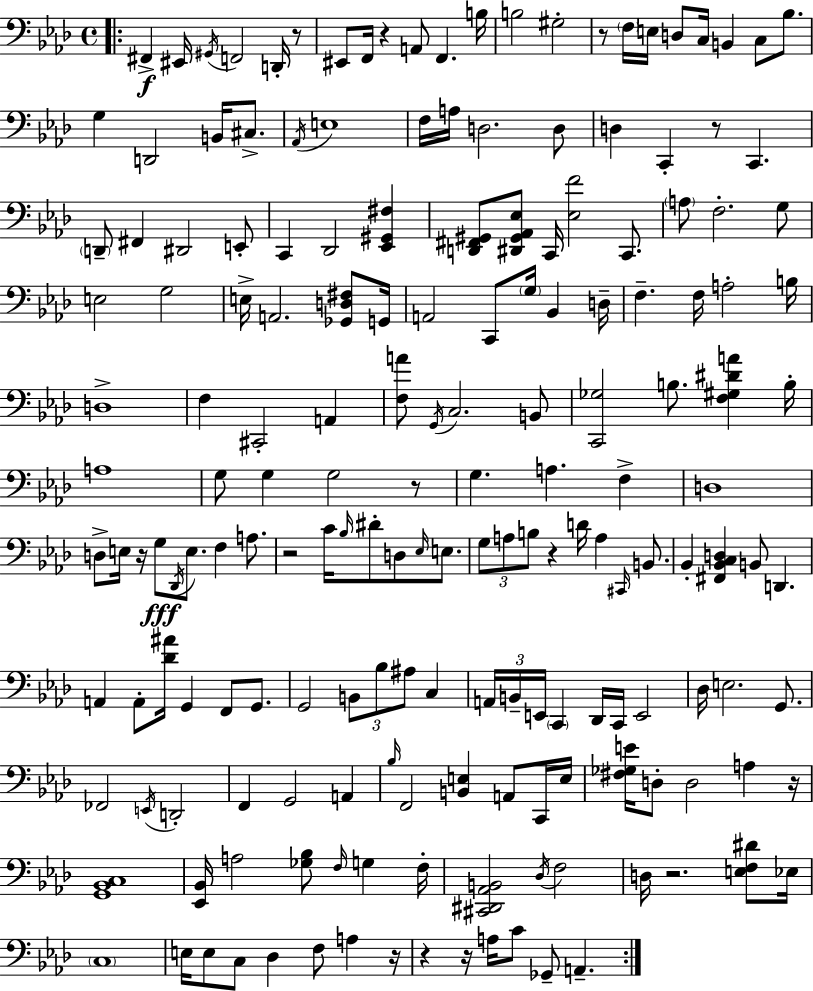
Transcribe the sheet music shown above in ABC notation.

X:1
T:
M:C
L:1/8
K:Fm clef=bass
|: !f!!accent!^F,,2 ^E,,/2 {/^G,,/2} =F,,4 .=D,,/2 z | ^E,, F,,/2 z2 =A,, F,,3 =B,/2 | =B,4 .^G,4 | z F,/2 =E,/2 =D, C,/2 =B,,2 C, _B,3/2 |
G,2 =D,,4 =B,,/2 !accent!^C,3/2 | {/A,,/2} =E,8 | F,/2 =A,/2 =D,6 =D, | =D,2 .C,,2 z C,,3 |
!tenuto!=D,, ^F,,2 ^D,,4 .=E,, | C,,2 D,,4 [E,,^G,,^F,]2 | [=D,,^F,,^G,,] [^D,,^G,,A,,E,] C,,/2 [E,=F]4 C,,3/2 | =A, .F,6 G, |
=E,4 G,4 | !accent!=E,/2 =A,,6 [_G,,=D,^F,] =G,,/2 | =A,,4 C,, G,/2 B,,2 !tenuto!=D,/2 | !tenuto!F,3 F,/2 .=A,4 =B,/2 |
!accent!=D,8 | F,2 .^C,,4 =A,,2 | [F,=A] {/G,,/2} C,6 =B,, | [C,,_G,]4 =B,3/2 [F,^G,^D=A]2 .=B,/2 |
=A,8 | G, G,2 G,4 z | G,3 =A,3 !accent!F,2 | =D,8 |
!accent!=D, =E,/2 z/2 !fff!G, {/_D,,/2} =E,3/2 F,2 =A,3/2 | z4 C/2 {B,/2} .^D =D, {E,/2} =E,3/2 | (3G, =A, =B, z2 =D/2 =A,2 {^C,,/2} =B,,3/2 | .B,,2 [^F,,B,,C,=D,]2 =B,, =D,,3 |
=A,,2 .=A,, [D^A]/2 G,,2 F,, G,,3/2 | G,,4 (3=B,, _B, ^A, C,2 | (3=A,,/2 !tenuto!=B,,/2 =E,,/2 C,,2 D,,/2 C,,/2 =E,,4 | D,/2 =E,6 G,,3/2 |
_F,,4 {/=E,,/2} .=D,,4 | F,,2 G,,4 =A,,2 | {B,/2} F,,4 [=B,,=E,]2 =A,, C,,/2 =E,/2 | [^F,_G,=E]/2 .=D, =D,4 =A,2 z/2 |
[G,,B,,C,]8 | [E,,B,,]/2 =A,4 [_G,B,] {F,/2} =G,2 .F,/2 | [^C,,^D,,A,,=B,,]4 {/_D,/2} F,4 | =D,/2 z6 [=E,F,^D] _E,/2 |
C,8 | =E,/2 =E, C, D,2 F, =A,2 z/2 | z2 z/2 =A,/2 C !tenuto!_G,, !tenuto!=A,,3 :|